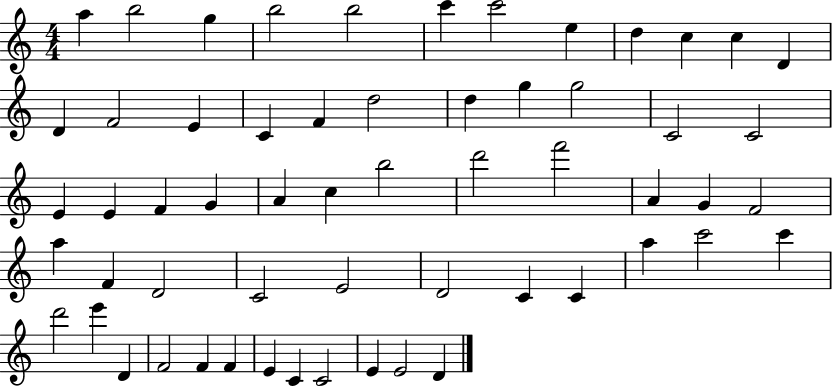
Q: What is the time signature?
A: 4/4